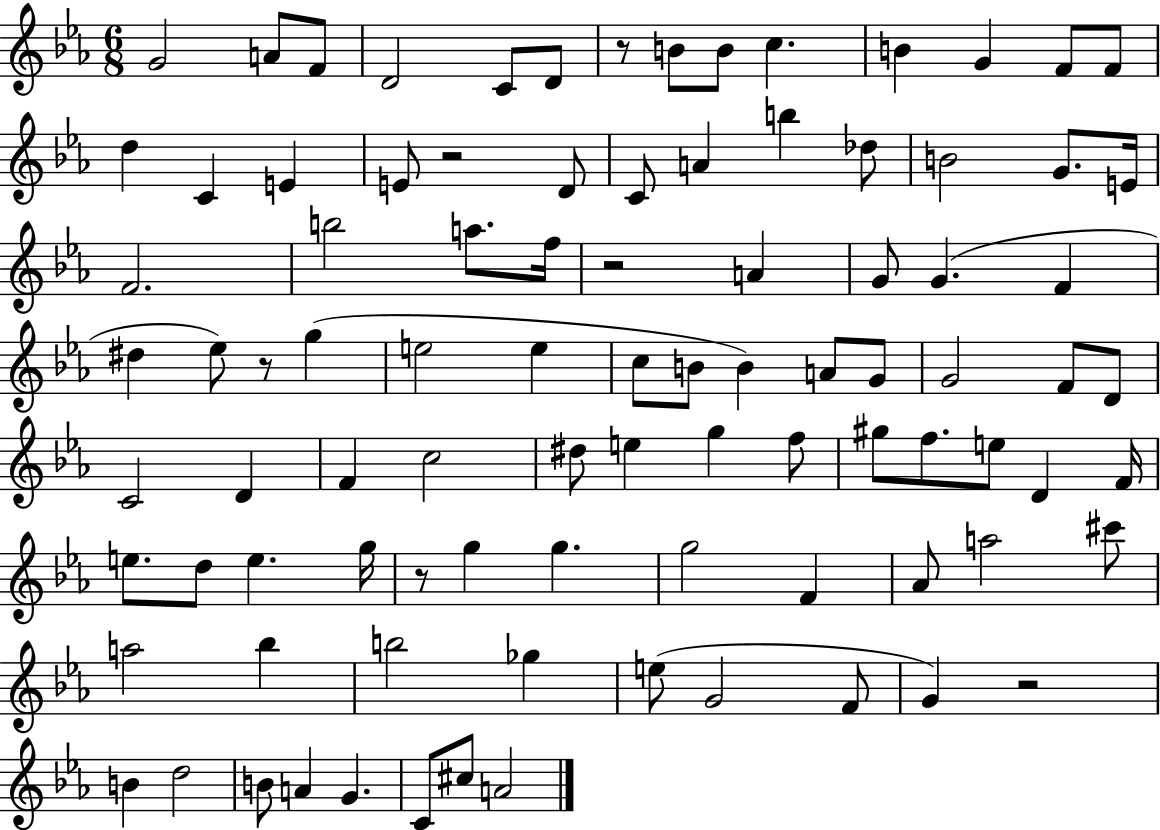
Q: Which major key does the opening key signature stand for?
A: Eb major